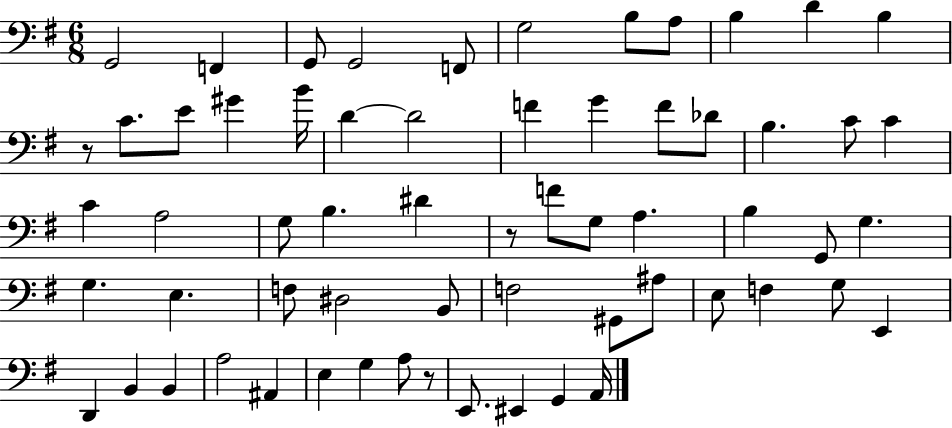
{
  \clef bass
  \numericTimeSignature
  \time 6/8
  \key g \major
  g,2 f,4 | g,8 g,2 f,8 | g2 b8 a8 | b4 d'4 b4 | \break r8 c'8. e'8 gis'4 b'16 | d'4~ d'2 | f'4 g'4 f'8 des'8 | b4. c'8 c'4 | \break c'4 a2 | g8 b4. dis'4 | r8 f'8 g8 a4. | b4 g,8 g4. | \break g4. e4. | f8 dis2 b,8 | f2 gis,8 ais8 | e8 f4 g8 e,4 | \break d,4 b,4 b,4 | a2 ais,4 | e4 g4 a8 r8 | e,8. eis,4 g,4 a,16 | \break \bar "|."
}